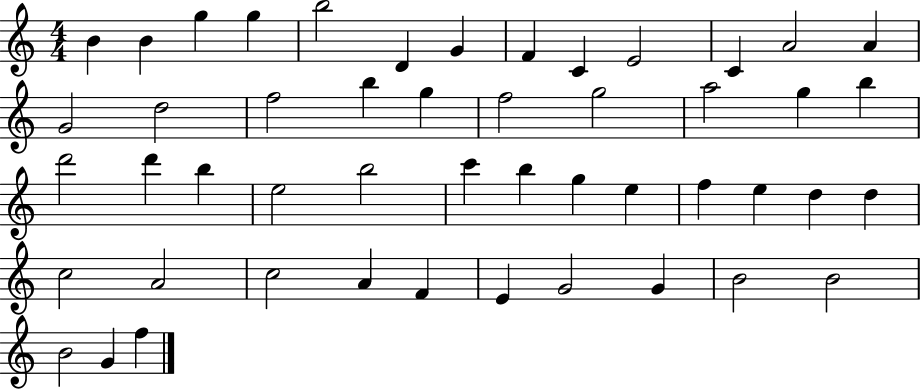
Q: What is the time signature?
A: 4/4